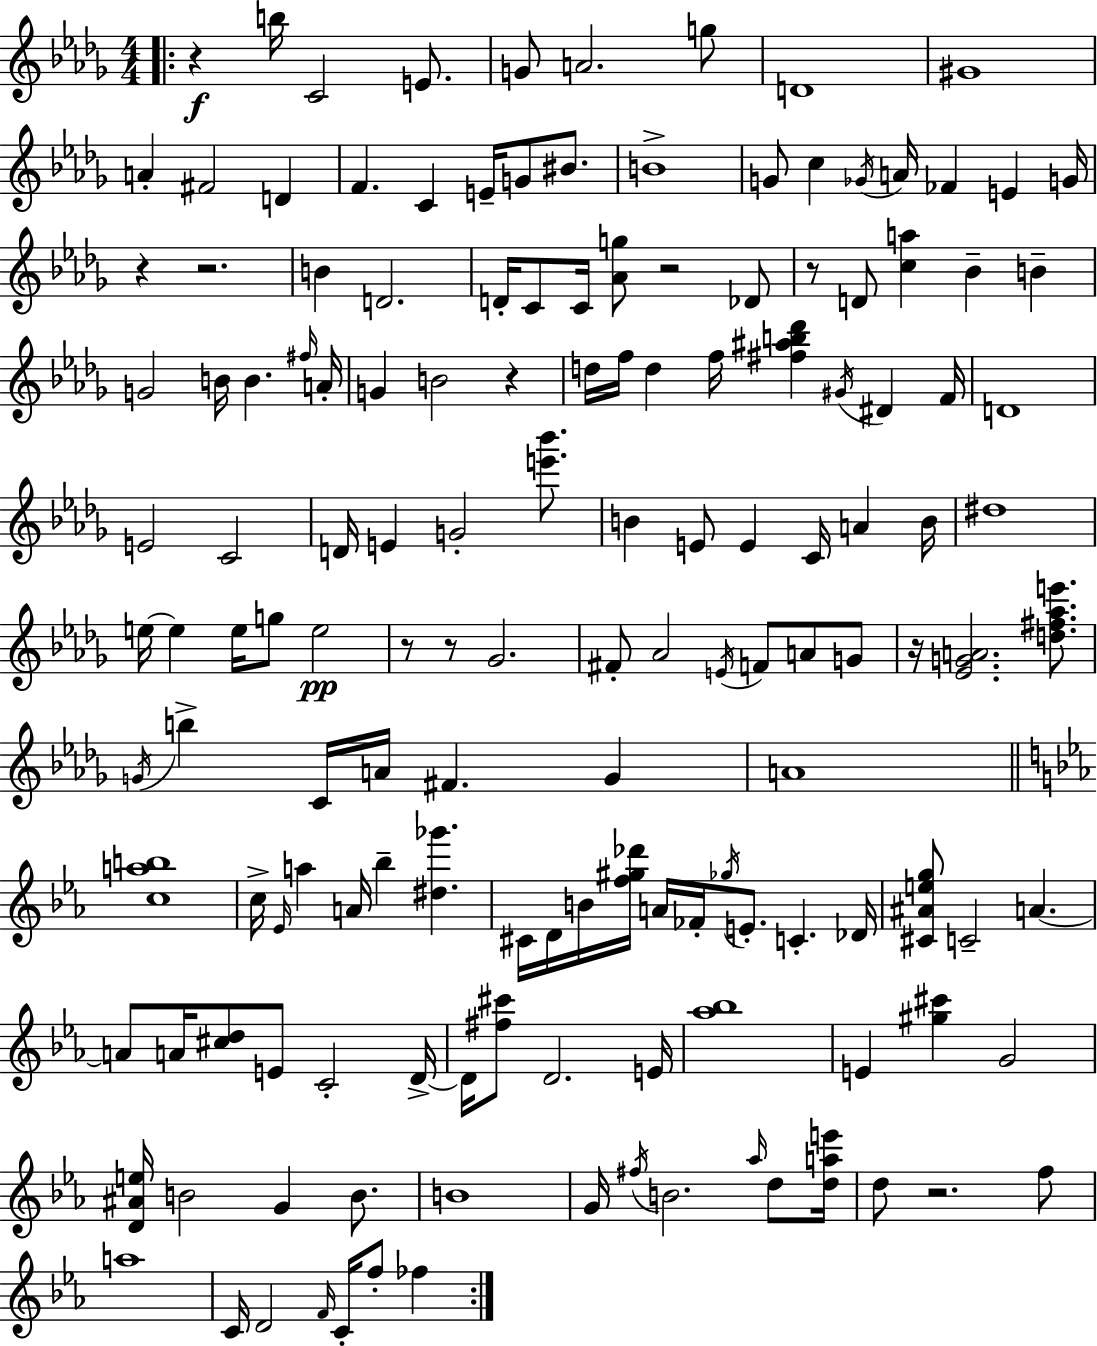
X:1
T:
M:4/4
L:1/8
K:Bbm
|: !f!z2 =b/2 C4 =E3/2 | =G =A6 =g | =D8 | ^G8 |
.=A2 ^F4 =D2 | F3 C2 !tenuto!=E/2 =G ^B3/2 | !accent!=B8 | =G c2 {/_G/2} =A/2 _F2 =E2 =G/2 |
z2 z6 | =B2 =D6 | .=D/2 C C/2 [A=g] z4 _D | z =D [c=a]2 !tenuto!B2 !tenuto!=B2 |
=G4 =B/2 =B3 {^f/2} .=A/2 | =G2 =B4 z2 | =d/2 f/2 =d2 f/2 [^f^a=b_d']2 {/^G/2} ^D2 =F/2 | =D8 |
=E4 C4 | =D/2 =E2 .=G4 [=e'b']3/2 | =B2 =E =E2 C/2 =A2 =B/2 | ^d8 |
=e/2- =e2 =e/2 =g !pp!=e4 | z z G6 | .^F A4 {/=E/2} =F =A =G | z/2 [E=G=A]6 [=d^f_a=e']3/2 |
{/=G/2} !accent!=b2 C/2 =A/2 ^F3 =G2 | =A8 ||
K:Eb
[c=a=b]8 | !accent!c/2 {E/2} =a2 =A/2 !tenuto!b2 [^d_g']3 | ^C/2 D/2 =B/2 [f^g_d']/2 =A/2 ._F/2 {/_g/2} .=E3/2 .=C3 _D/2 | [^C^A=eg] !tenuto!=C4 =A3- |
=A =A/2 [^cd] =E .=C4 !accent!D/2- | D/2 [^f^c'] D6 =E/2 | [ab]8 | =E2 [^g^c']2 =G4 |
[D^A=e]/2 =B4 G2 =B3/2 | =B8 | G/2 {/^f/2} =B6 {a/2} d [d=a=e']/2 | d z6 f |
=a8 | C/2 D4 {F/2} .C/2 .f _f2 :|